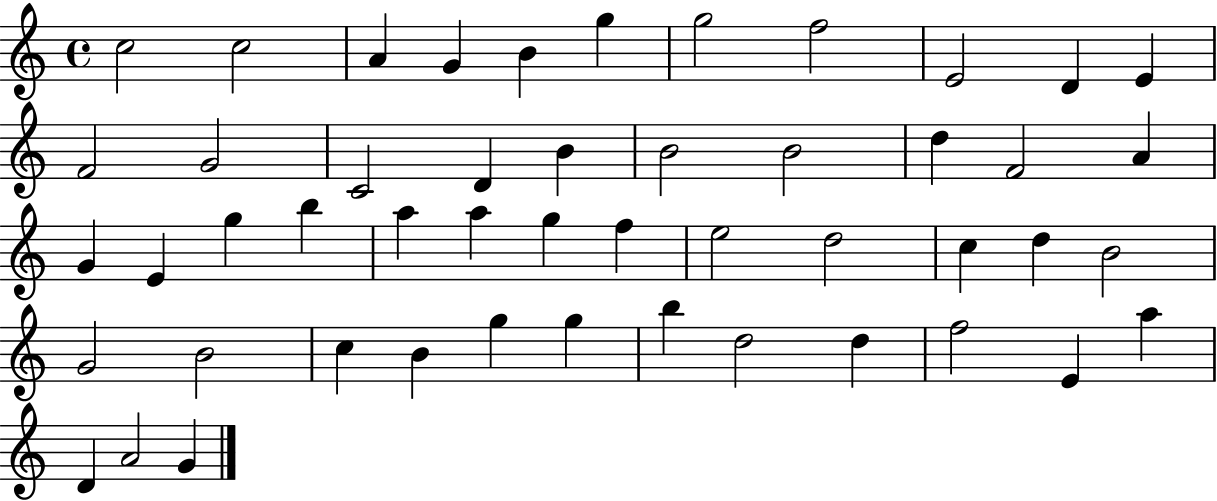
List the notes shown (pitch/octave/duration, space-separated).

C5/h C5/h A4/q G4/q B4/q G5/q G5/h F5/h E4/h D4/q E4/q F4/h G4/h C4/h D4/q B4/q B4/h B4/h D5/q F4/h A4/q G4/q E4/q G5/q B5/q A5/q A5/q G5/q F5/q E5/h D5/h C5/q D5/q B4/h G4/h B4/h C5/q B4/q G5/q G5/q B5/q D5/h D5/q F5/h E4/q A5/q D4/q A4/h G4/q